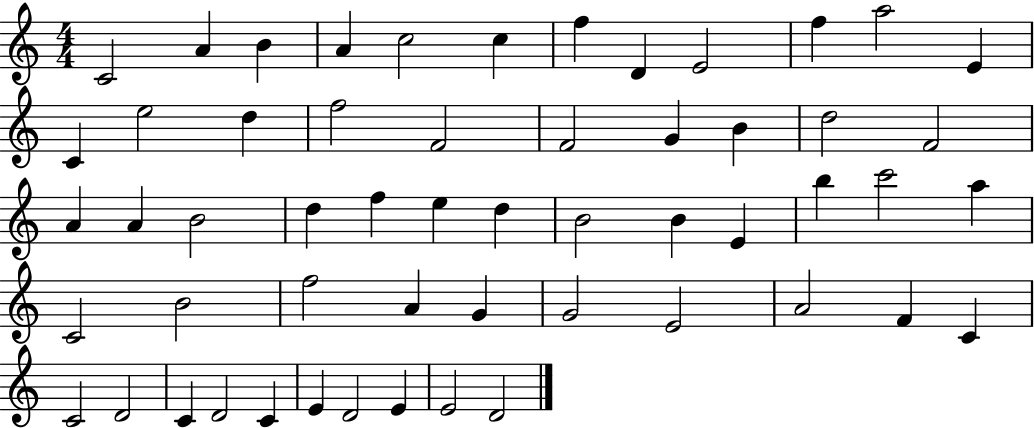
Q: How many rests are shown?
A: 0